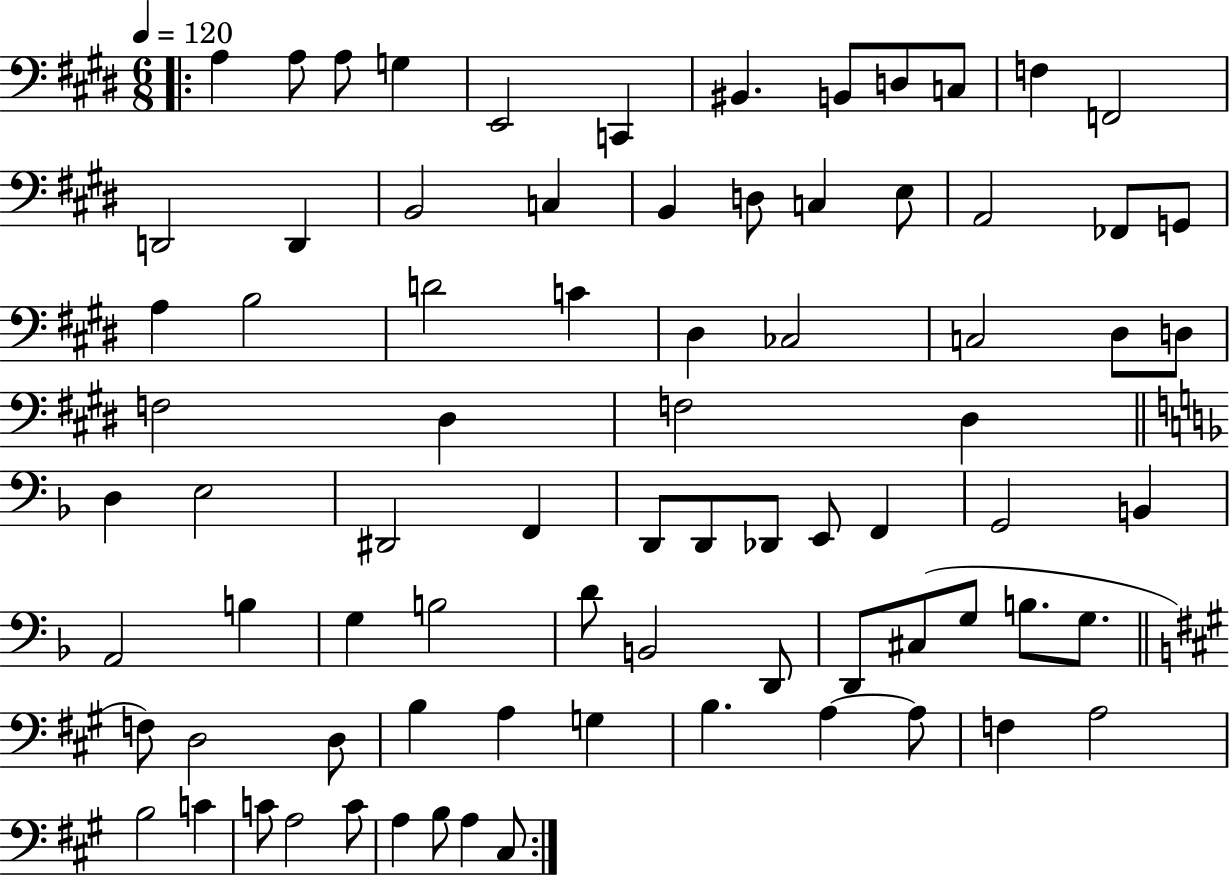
A3/q A3/e A3/e G3/q E2/h C2/q B#2/q. B2/e D3/e C3/e F3/q F2/h D2/h D2/q B2/h C3/q B2/q D3/e C3/q E3/e A2/h Fb2/e G2/e A3/q B3/h D4/h C4/q D#3/q Cb3/h C3/h D#3/e D3/e F3/h D#3/q F3/h D#3/q D3/q E3/h D#2/h F2/q D2/e D2/e Db2/e E2/e F2/q G2/h B2/q A2/h B3/q G3/q B3/h D4/e B2/h D2/e D2/e C#3/e G3/e B3/e. G3/e. F3/e D3/h D3/e B3/q A3/q G3/q B3/q. A3/q A3/e F3/q A3/h B3/h C4/q C4/e A3/h C4/e A3/q B3/e A3/q C#3/e